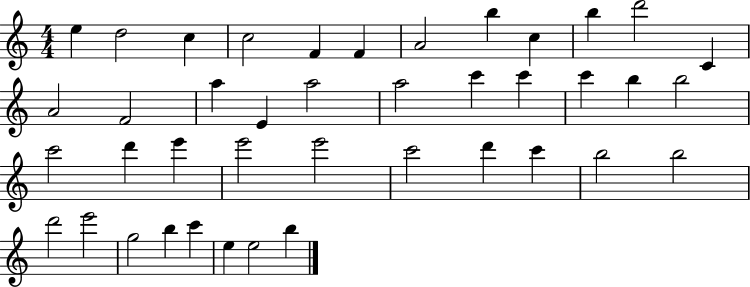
X:1
T:
M:4/4
L:1/8
K:C
e2 d4 c2 | c4 F2 F2 | A4 b2 c2 | b2 d'4 C2 |
A4 F4 | a2 E2 a4 | a4 c'2 c'2 | c'2 b2 b4 |
c'4 d'2 e'2 | e'4 e'4 | c'4 d'2 c'2 | b4 b4 |
d'4 e'4 | g4 b2 c'2 | e2 e4 b2 |]